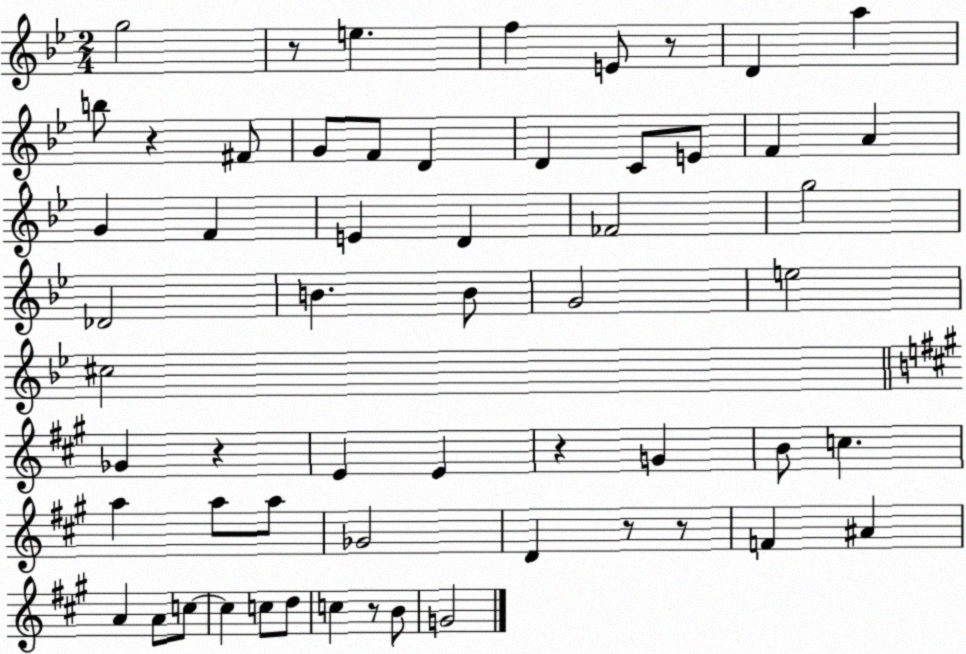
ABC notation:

X:1
T:
M:2/4
L:1/8
K:Bb
g4 | z =e3 | f2 =E z | D2 a2 |
=b z2 ^F | G F D2 | D2 C =E | F2 A2 |
G2 F2 | =E2 D2 | _F4 | g4 |
_D4 | =B3 =B | G4 | =e4 |
^c4 ||
K:A
_G2 z2 | E2 E2 | z2 =G2 | B =c3 |
a2 a a | _G4 | D2 z z | =F2 ^A2 |
A2 A =c- | =c2 =c d | =c2 z B | =G4 |]